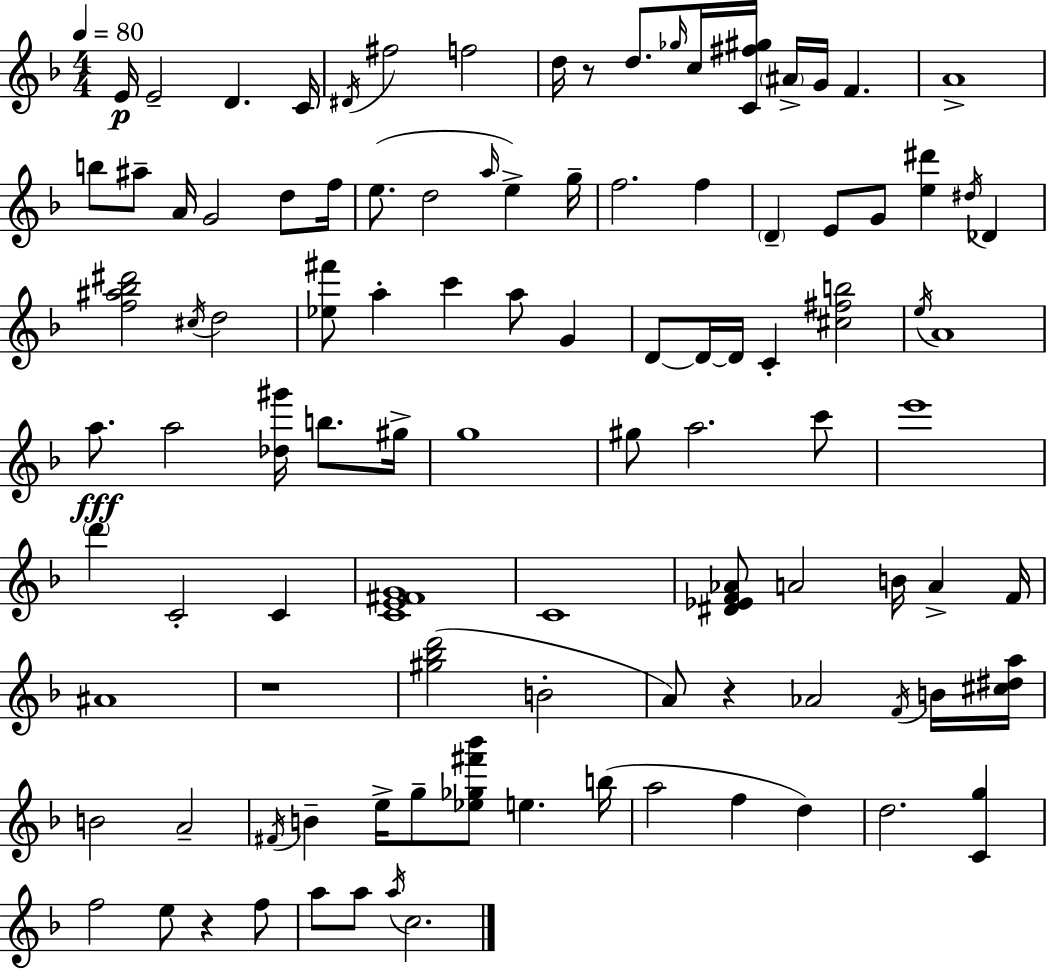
{
  \clef treble
  \numericTimeSignature
  \time 4/4
  \key d \minor
  \tempo 4 = 80
  e'16\p e'2-- d'4. c'16 | \acciaccatura { dis'16 } fis''2 f''2 | d''16 r8 d''8. \grace { ges''16 } c''16 <c' fis'' gis''>16 \parenthesize ais'16-> g'16 f'4. | a'1-> | \break b''8 ais''8-- a'16 g'2 d''8 f''16 | e''8.( d''2 \grace { a''16 } e''4->) g''16-- | f''2. f''4 | \parenthesize d'4-- e'8 g'8 <e'' dis'''>4 \acciaccatura { dis''16 } des'4 | \break <f'' ais'' bes'' dis'''>2 \acciaccatura { cis''16 } d''2 | <ees'' fis'''>8 a''4-. c'''4 a''8 g'4 | d'8~ d'16~ d'16 c'4-. <cis'' fis'' b''>2 | \acciaccatura { e''16 } a'1 | \break a''8.\fff a''2 <des'' gis'''>16 b''8. gis''16-> | g''1 | gis''8 a''2. c'''8 | e'''1 | \break \parenthesize d'''4 c'2-. c'4 | <c' e' fis' g'>1 | c'1 | <dis' ees' f' aes'>8 a'2 b'16 a'4-> f'16 | \break ais'1 | r1 | <gis'' bes'' d'''>2( b'2-. | a'8) r4 aes'2 \acciaccatura { f'16 } b'16 <cis'' dis'' a''>16 | \break b'2 a'2-- | \acciaccatura { fis'16 } b'4-- e''16-> g''8-- <ees'' ges'' fis''' bes'''>8 e''4. b''16( | a''2 f''4 d''4) | d''2. <c' g''>4 | \break f''2 e''8 r4 f''8 | a''8 a''8 \acciaccatura { a''16 } c''2. | \bar "|."
}